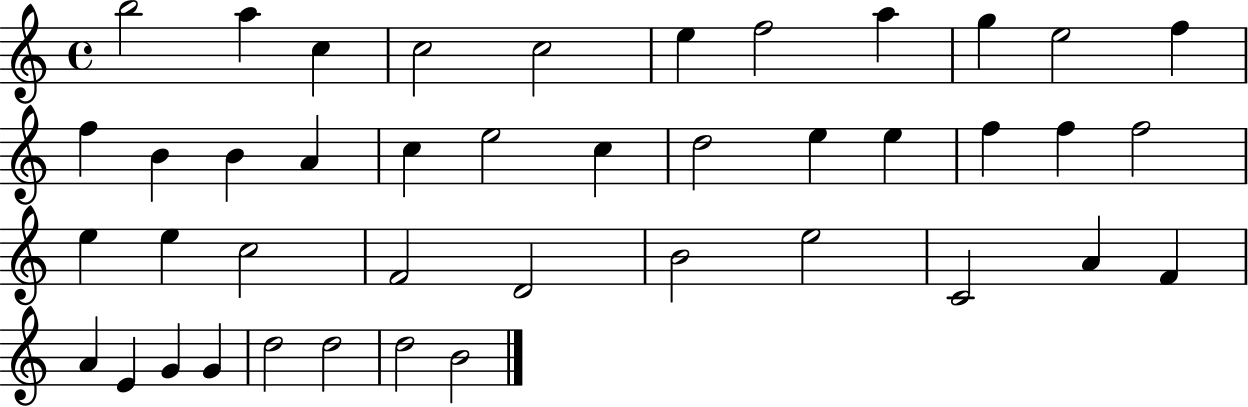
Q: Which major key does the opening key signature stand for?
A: C major